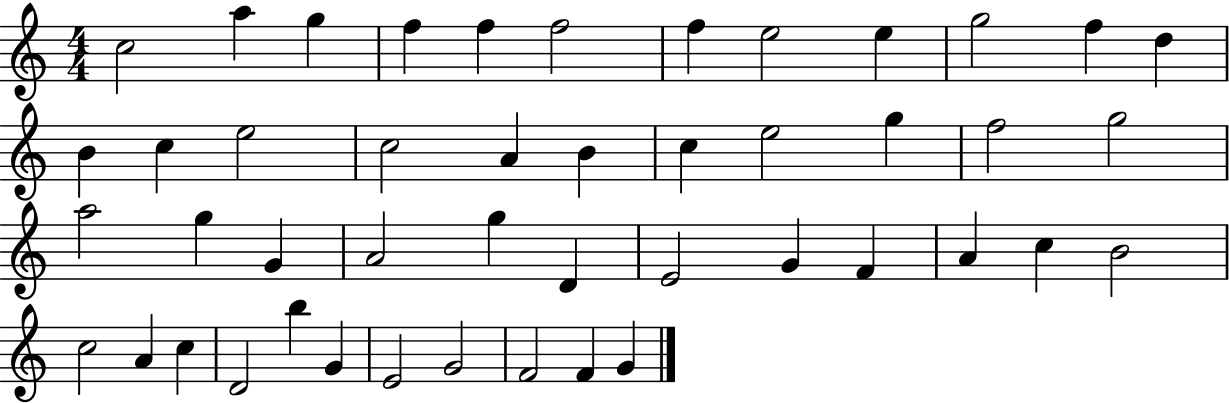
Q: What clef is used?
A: treble